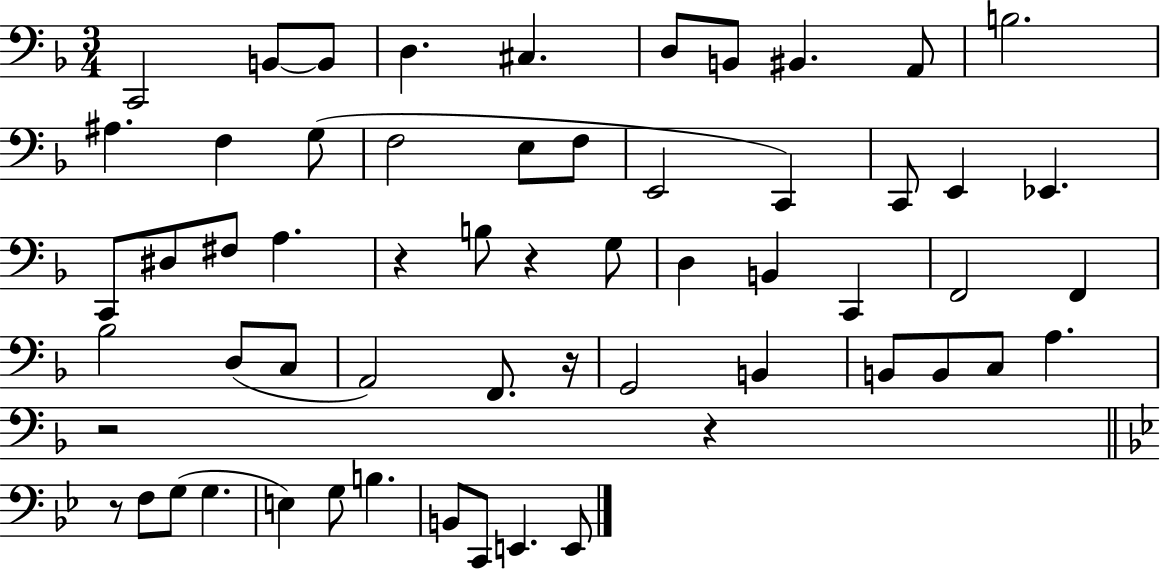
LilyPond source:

{
  \clef bass
  \numericTimeSignature
  \time 3/4
  \key f \major
  c,2 b,8~ b,8 | d4. cis4. | d8 b,8 bis,4. a,8 | b2. | \break ais4. f4 g8( | f2 e8 f8 | e,2 c,4) | c,8 e,4 ees,4. | \break c,8 dis8 fis8 a4. | r4 b8 r4 g8 | d4 b,4 c,4 | f,2 f,4 | \break bes2 d8( c8 | a,2) f,8. r16 | g,2 b,4 | b,8 b,8 c8 a4. | \break r2 r4 | \bar "||" \break \key bes \major r8 f8 g8( g4. | e4) g8 b4. | b,8 c,8 e,4. e,8 | \bar "|."
}